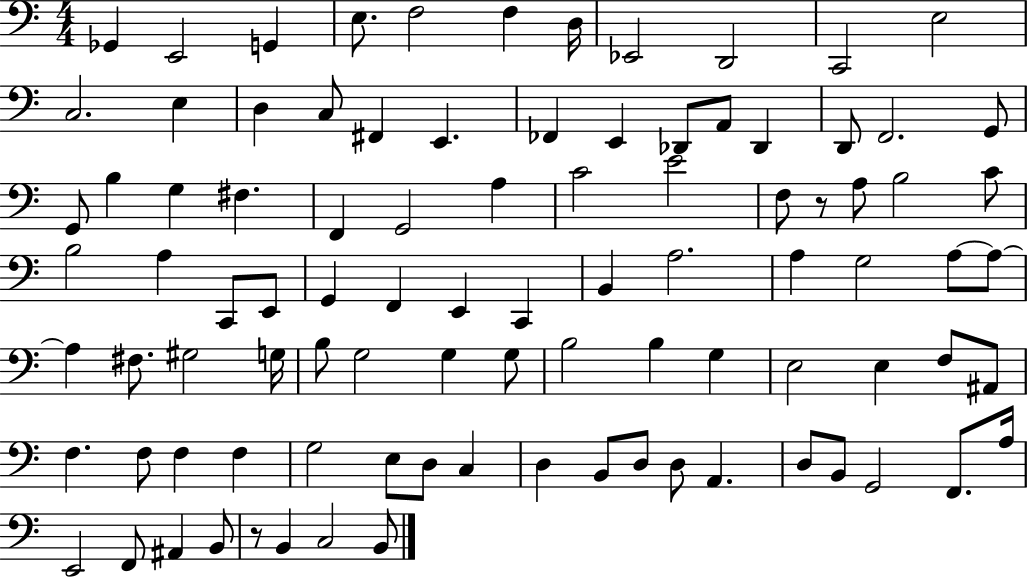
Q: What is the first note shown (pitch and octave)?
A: Gb2